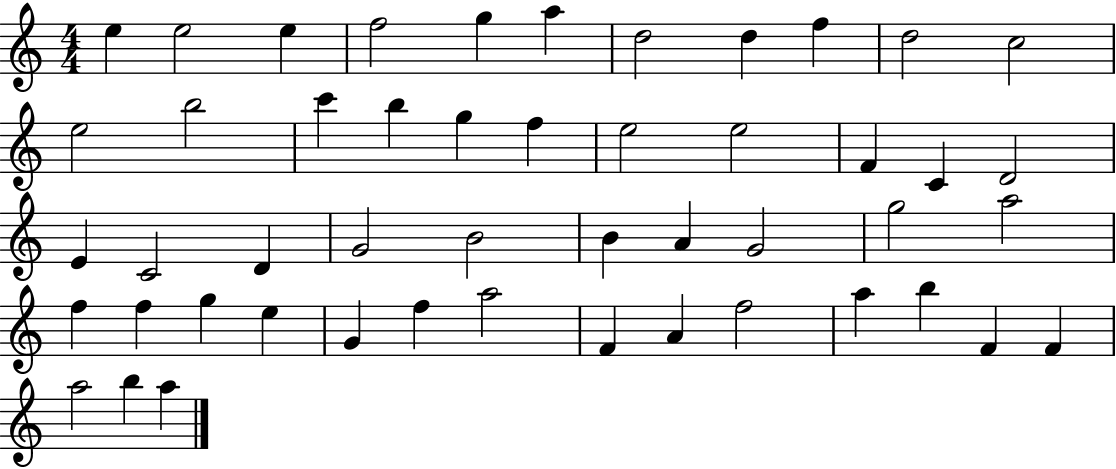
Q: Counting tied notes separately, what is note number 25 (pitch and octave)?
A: D4